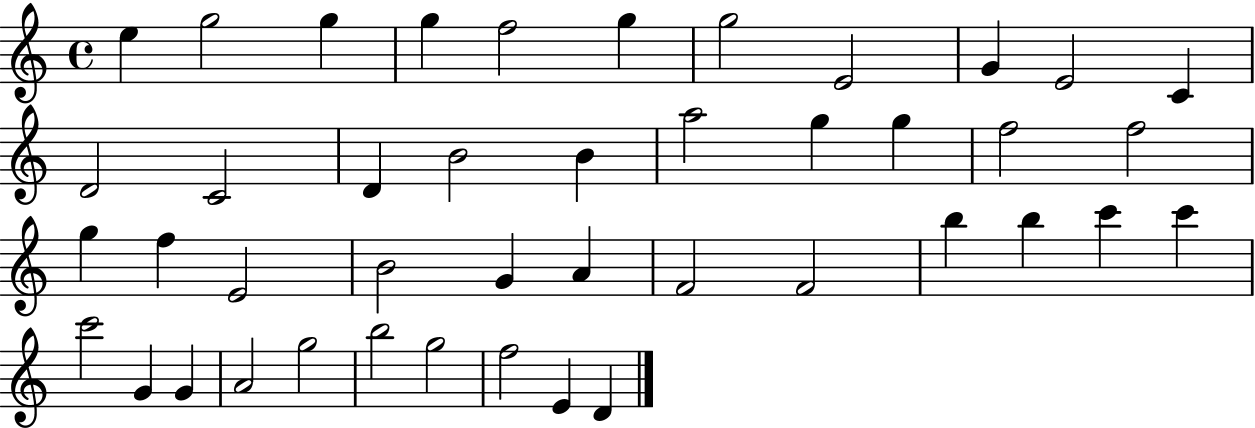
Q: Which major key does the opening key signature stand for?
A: C major